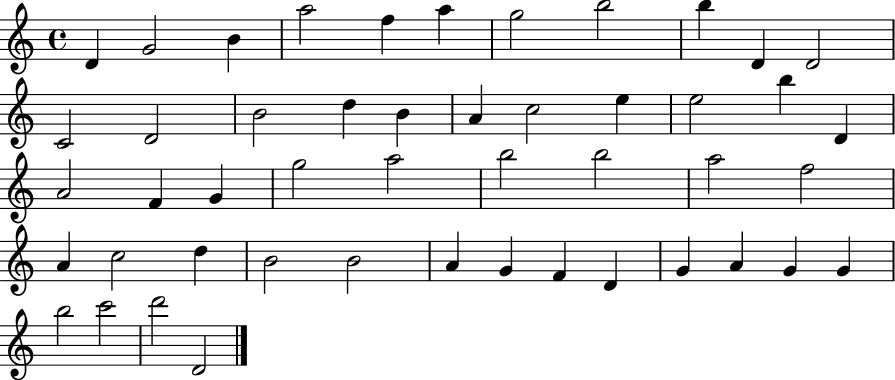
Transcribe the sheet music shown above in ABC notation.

X:1
T:
M:C
L:1/8
K:C
D2 G4 B2 | a4 f2 a2 | g4 b4 | b2 D2 D4 |
C4 D4 | B4 d2 B2 | A2 c4 e2 | e4 b2 D2 |
A4 F2 G2 | g4 a4 | b4 b4 | a4 f4 |
A2 c4 d2 | B4 B4 | A2 G2 F2 D2 | G2 A2 G2 G2 |
b4 c'4 | d'4 D4 |]